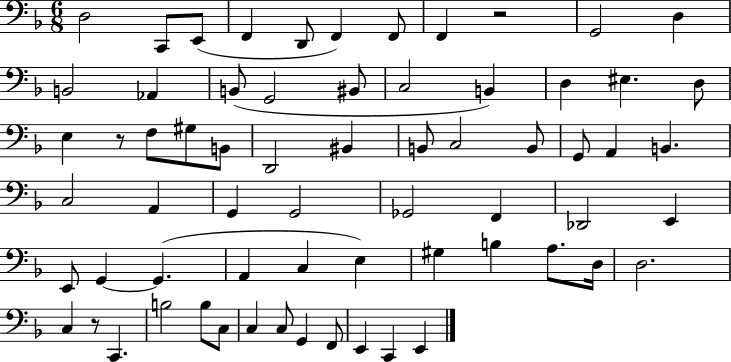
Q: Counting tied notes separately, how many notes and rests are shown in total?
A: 66